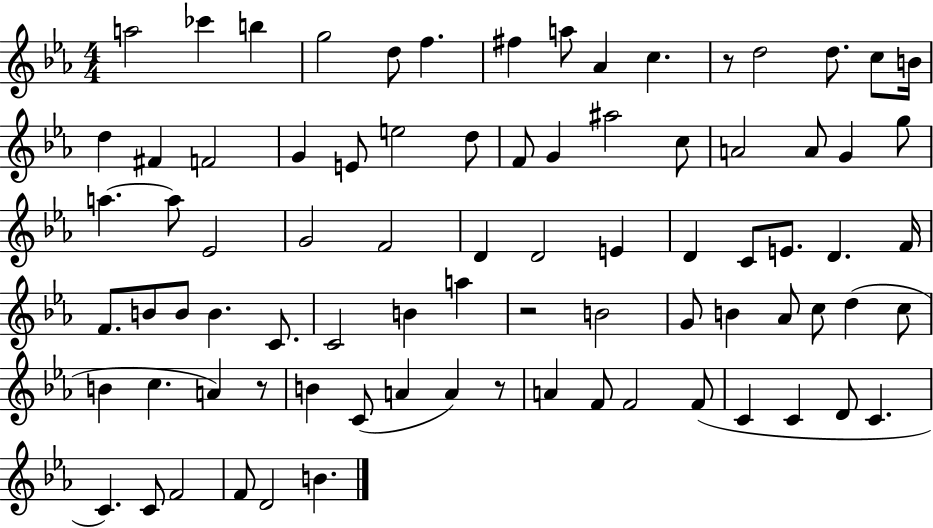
X:1
T:
M:4/4
L:1/8
K:Eb
=a4 _c'2 =b2 | g4 d f3 | ^f2 =a _A2 c3 | z d4 d3/2 c =B/2 |
d2 ^F2 =F4 | G2 =E =e4 d | F G2 ^a4 c | =A4 =A G2 g |
=a3- =a E4 | G4 F4 | D2 D4 =E2 | D2 C =E3/2 D3 F/2 |
F3/2 =B =B =B3 C3/2 | C4 =B2 =a2 | z4 =B4 | G =B2 A c (d2 c |
=B2 c3 =A2) z | =B2 (C =A2 =A2) z | =A2 F F4 (F | C2 C2 D C3 |
C3) C F4 | F D4 =B3 |]